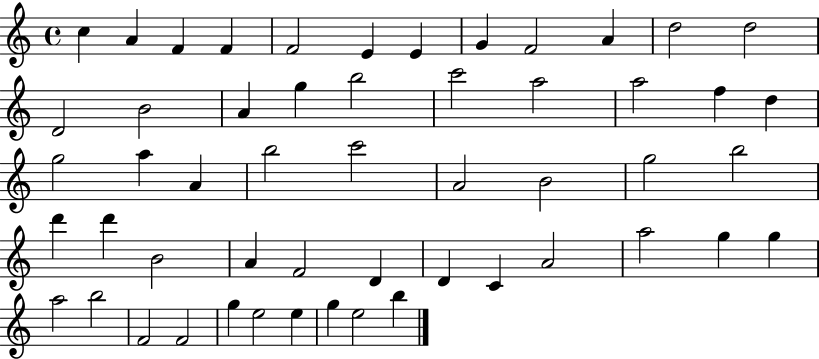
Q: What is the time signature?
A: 4/4